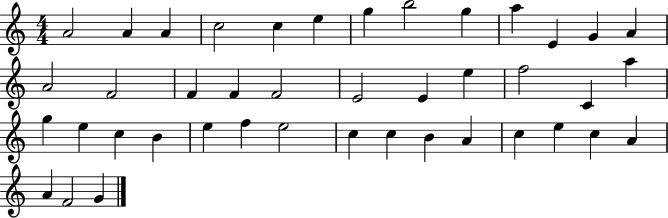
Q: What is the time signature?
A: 4/4